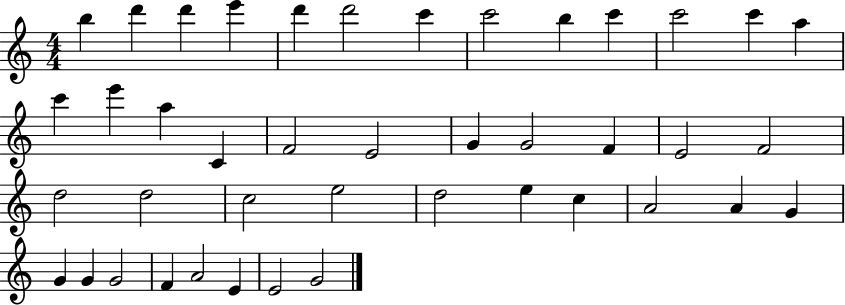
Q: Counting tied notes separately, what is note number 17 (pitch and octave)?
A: C4